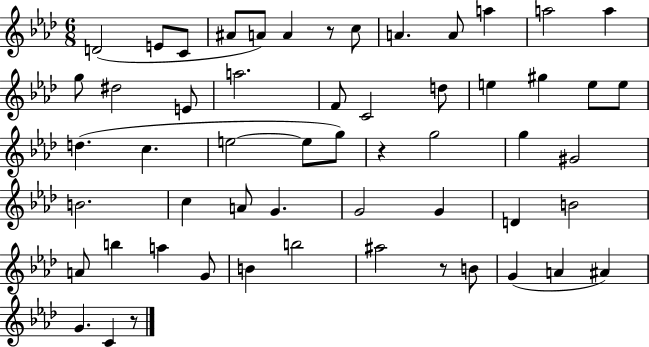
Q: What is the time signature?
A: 6/8